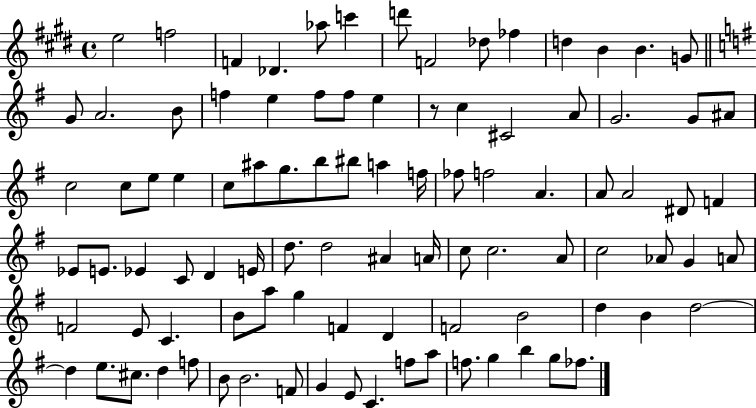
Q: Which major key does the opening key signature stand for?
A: E major